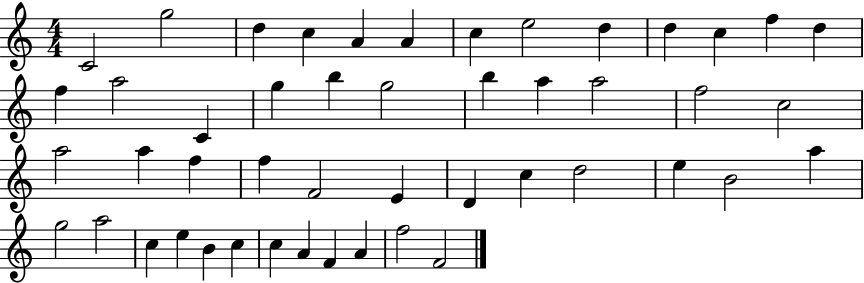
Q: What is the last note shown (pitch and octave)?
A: F4